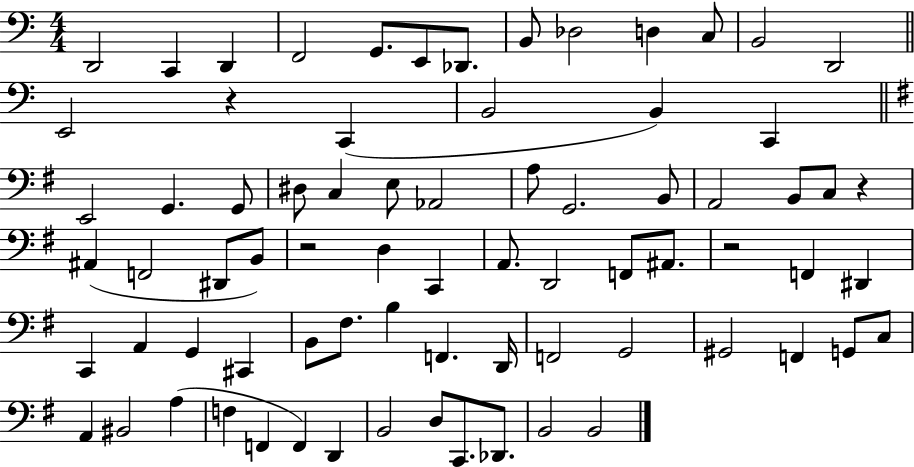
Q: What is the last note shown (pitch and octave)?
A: B2